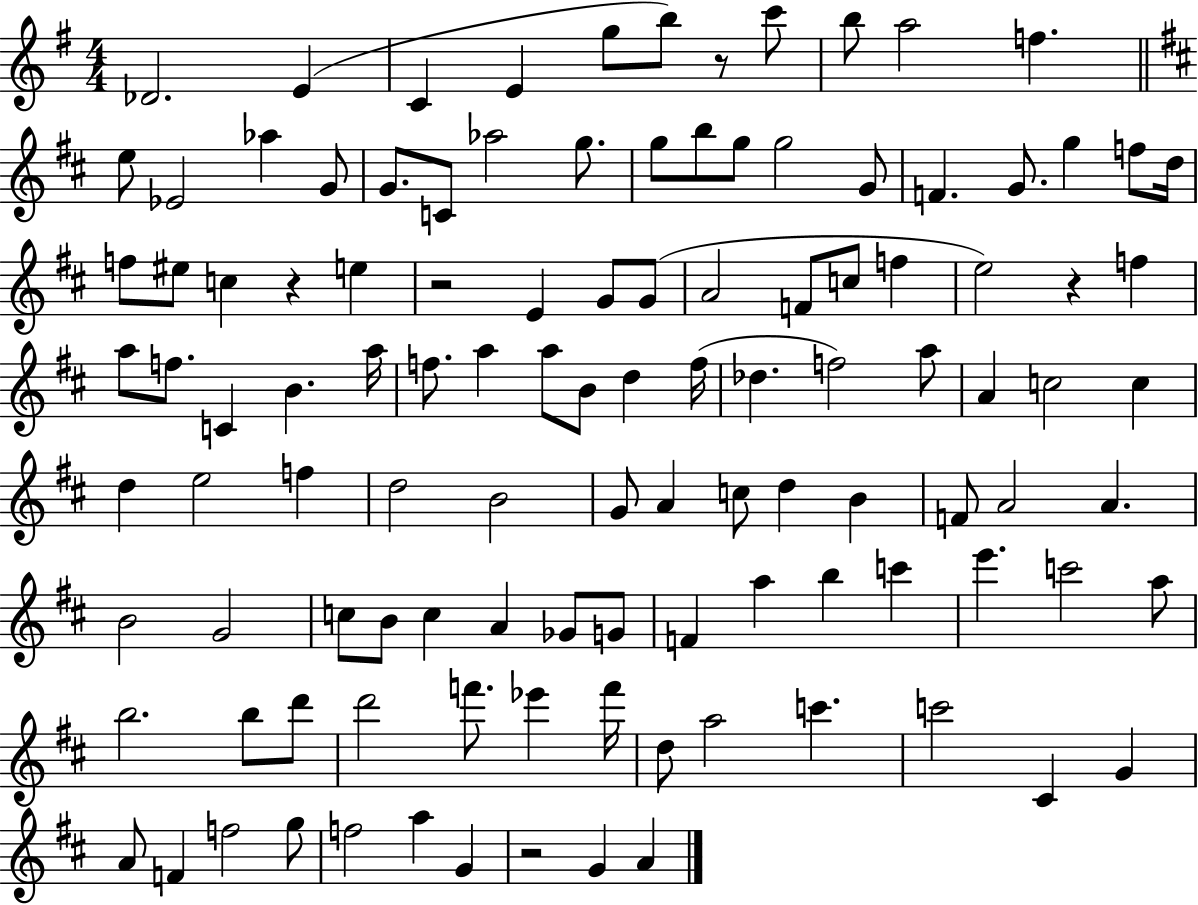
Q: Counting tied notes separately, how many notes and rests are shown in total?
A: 113